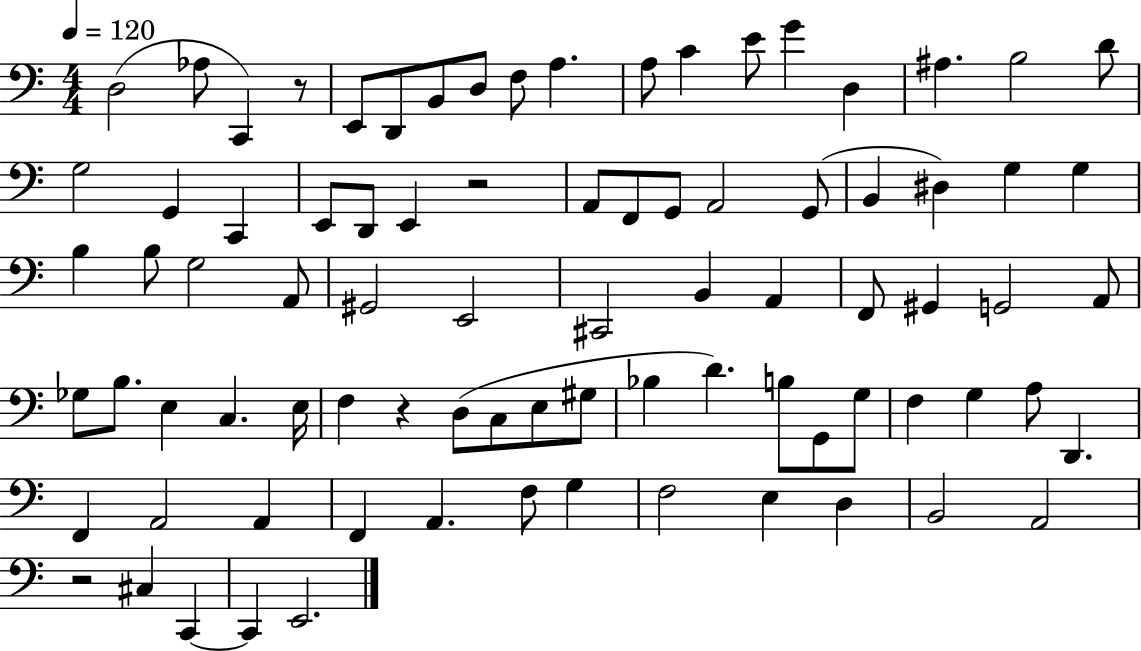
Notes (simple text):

D3/h Ab3/e C2/q R/e E2/e D2/e B2/e D3/e F3/e A3/q. A3/e C4/q E4/e G4/q D3/q A#3/q. B3/h D4/e G3/h G2/q C2/q E2/e D2/e E2/q R/h A2/e F2/e G2/e A2/h G2/e B2/q D#3/q G3/q G3/q B3/q B3/e G3/h A2/e G#2/h E2/h C#2/h B2/q A2/q F2/e G#2/q G2/h A2/e Gb3/e B3/e. E3/q C3/q. E3/s F3/q R/q D3/e C3/e E3/e G#3/e Bb3/q D4/q. B3/e G2/e G3/e F3/q G3/q A3/e D2/q. F2/q A2/h A2/q F2/q A2/q. F3/e G3/q F3/h E3/q D3/q B2/h A2/h R/h C#3/q C2/q C2/q E2/h.